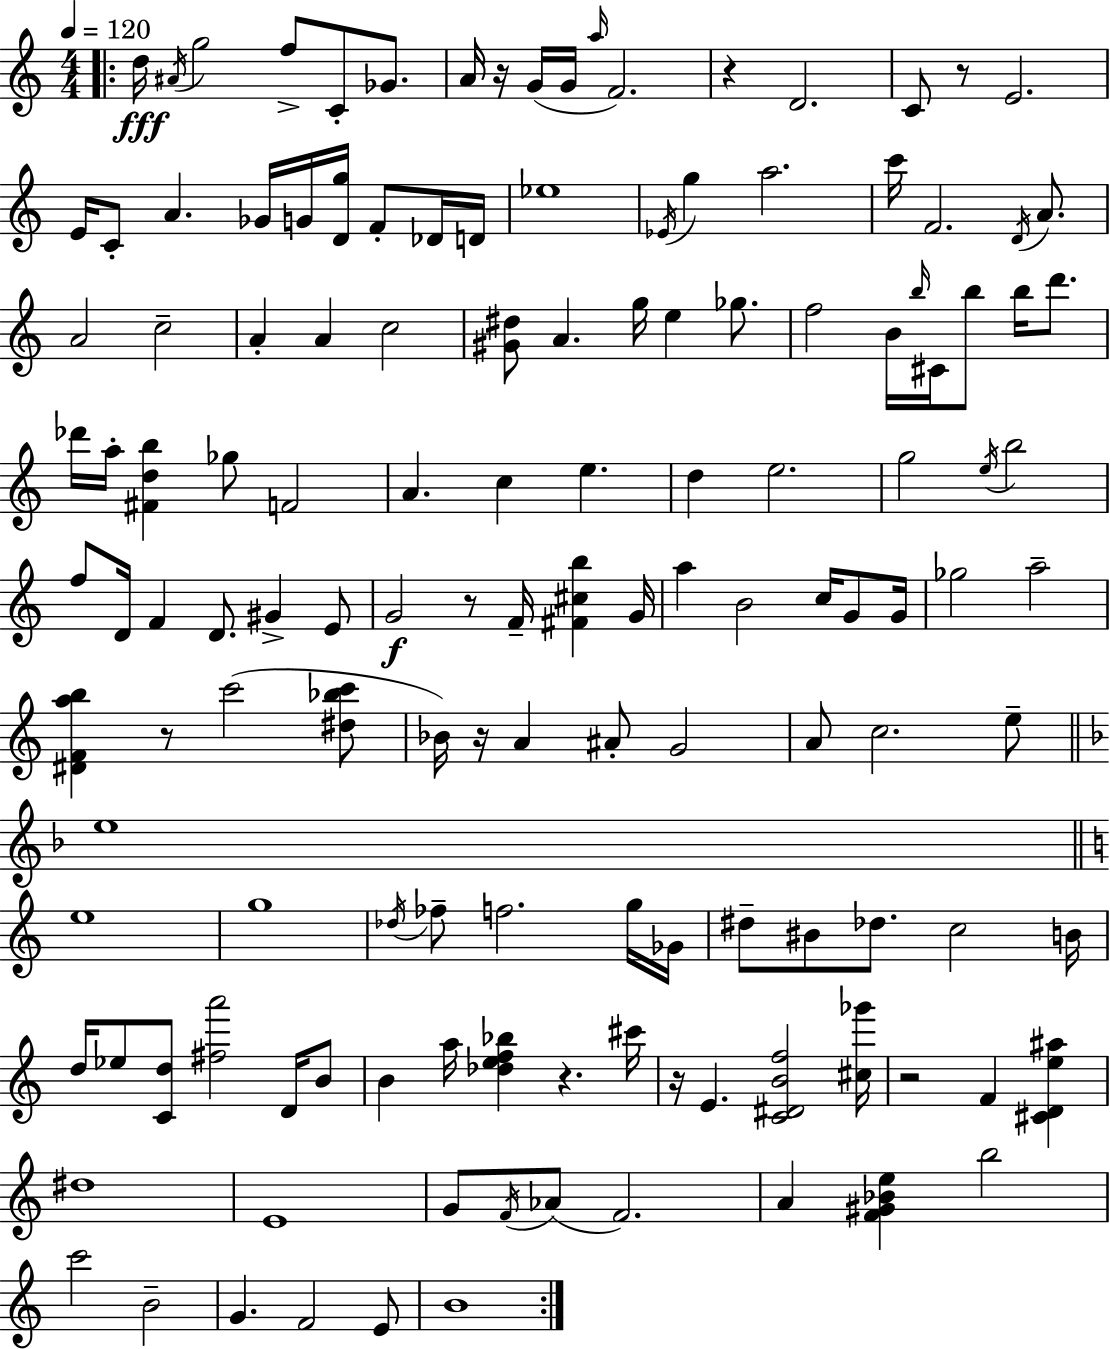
X:1
T:
M:4/4
L:1/8
Q:1/4=120
K:Am
|: !fff!d/2 {/^A/2} g4 !accent!f .C _G3/2 | A/2 z/2 (G/2 G/2 {a/2} F6) | z2 D6 | C z E6 |
E/2 .C A3 _G/2 =G/2 [D=g]/2 .F _D/2 =D/2 | _e8 | {/_E/2} g2 a6 | c'/2 F6 {/D/2} A3/2 |
A4 !tenuto!c4 | .A2 A2 c4 | [^G^d] A3 =g/2 e2 _g3/2 | f4 B/2 {b/2} ^C/2 b b/2 d'3/2 |
_d'/2 .a/2 [^F=db]2 _g =F4 | A3 c2 e3 | d2 e6 | g4 {/e/2} b4 |
f D/2 F2 D3/2 !accent!^G2 E | !f!G4 z !tenuto!F/2 [^F^cb]2 G/2 | a2 B4 c/2 G G/2 | _g4 !tenuto!a4 |
[^DFab]2 z (c'4 [^d_bc'] | _B/2) z/2 A2 .^A G4 | A c6 !tenuto!e ||
K:F
e8 ||
K:Am
e8 | g8 | {/_d/2} !tenuto!_f =f6 g/2 _G/2 | !tenuto!^d ^B _d3/2 c4 =B/2 |
d/2 _e [Cd] [^fa']4 D/2 B | B2 a/2 [_def_b]2 z3 ^c'/2 | z/2 E3 [C^DBf]4 [^c_g']/2 | z4 F2 [^CDe^a]2 |
^d8 | E8 | G {/F/2} (_A F6) | A2 [F^G_Be]2 =b4 |
c'4 !tenuto!B4 | G3 F4 E | B8 :|